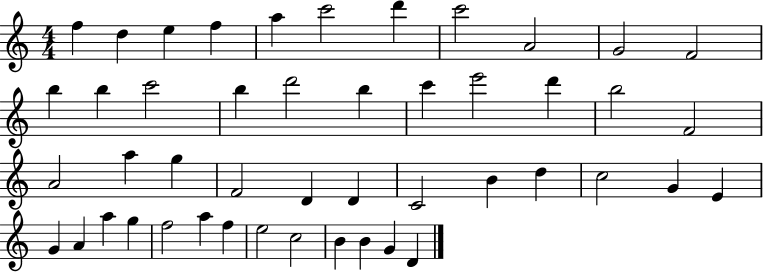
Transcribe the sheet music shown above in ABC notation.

X:1
T:
M:4/4
L:1/8
K:C
f2 d2 e2 f2 | a2 c'4 d'2 | c'4 A4 | G4 F4 |
b2 b2 c'4 | b2 d'4 b2 | c'2 e'4 d'2 | b4 F4 |
A4 a2 g2 | F4 D2 D2 | C4 B2 d2 | c4 G2 E2 |
G2 A2 a2 g2 | f4 a2 f2 | e4 c4 | B2 B2 G2 D2 |]